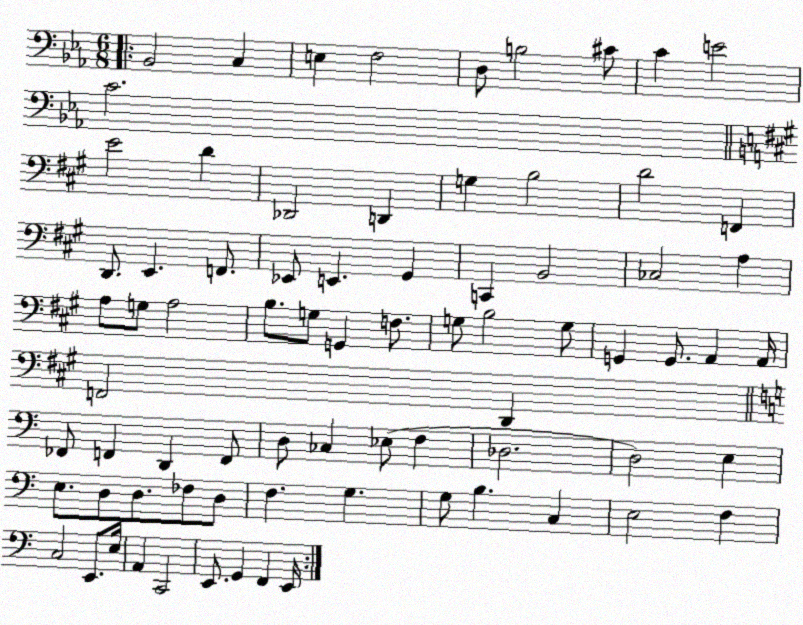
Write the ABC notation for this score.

X:1
T:
M:6/8
L:1/8
K:Eb clef=bass
|: B,,4 C,2 | =E,2 F,4 | D, =B,4 ^C | C2 =E4 |
C6 ||
K:A clef=bass
E4 D2 | _D,,4 =D,,2 | =G,2 B,4 | D4 =F,,2 |
D,,3/2 E,,3 =F,,3/2 | _E,, =E,,3 G,,2 | =C,,2 B,,4 | _C,4 A,2 |
A, =G, A,4 | B,3/2 =G, =G,,2 =F,3/2 | =G, B,4 =G, | =G,,2 =G,,3/2 A,,2 A,,/2 |
=F,,4 D,,2 ||
K:C clef=bass
_F,, =F,,2 D,,2 =F,, | D, _C,2 (_E, F,2 | _D,6 | D,4) E,2 |
E,3/2 D, D,3/2 _F, D, | F,3 G,3 | G, B,3 C,2 | E,4 F,2 |
C,4 E,,3/2 E,/2 | A,,2 C,,4 | E,,3/2 G,,2 F,,2 E,,/2 :|